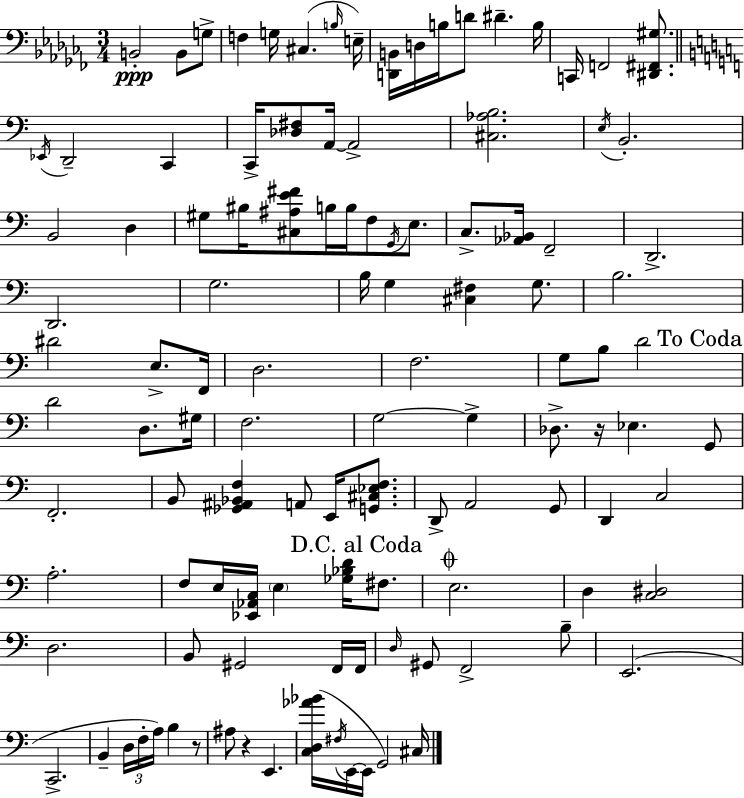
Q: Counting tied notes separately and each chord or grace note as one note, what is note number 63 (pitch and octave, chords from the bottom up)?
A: Db3